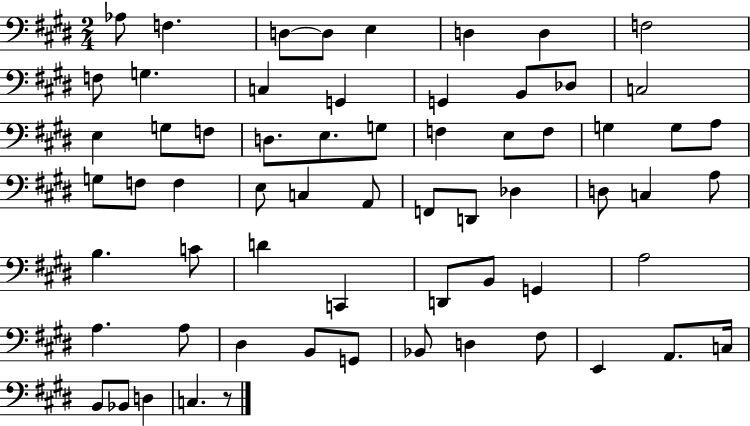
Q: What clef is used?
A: bass